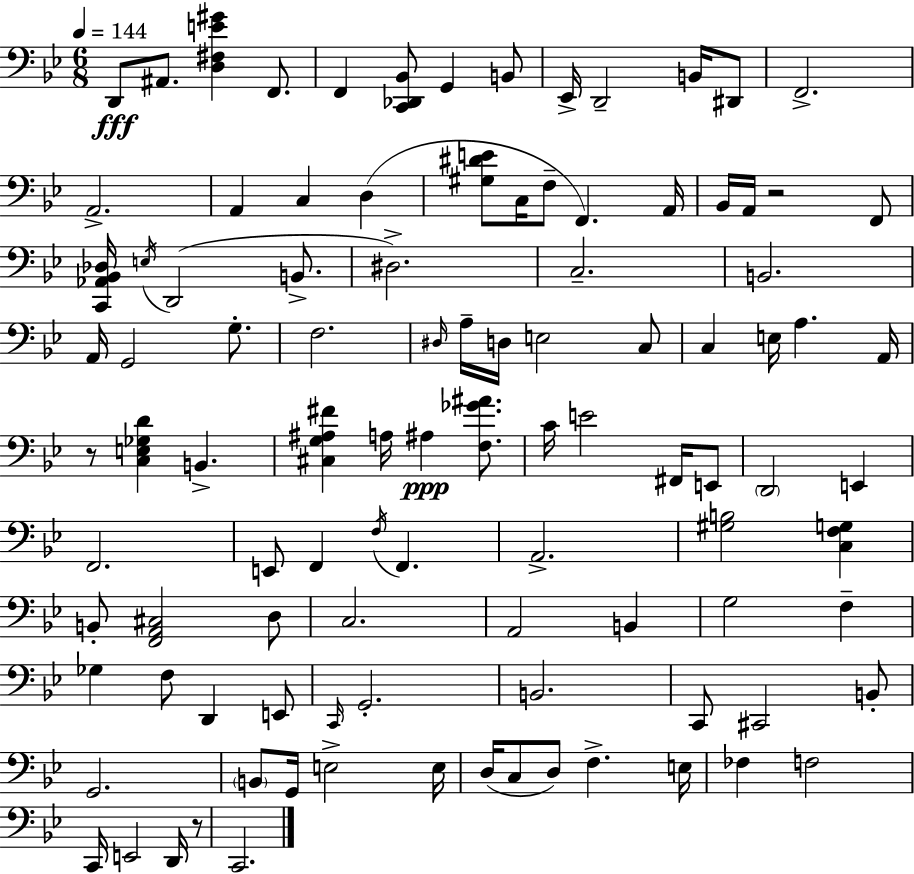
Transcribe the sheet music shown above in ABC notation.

X:1
T:
M:6/8
L:1/8
Q:1/4=144
K:Gm clef=bass
!fff!D,, ^A,,3/2 [D,^F,=E^G]2 =F,,3/2 | F,,2 [C,,_D,,B,,] G,,2 =B,, | !accent!E,,/2 !tenuto!D,,4 =B,,/2 ^D,, | !accent!F,,6 |
!accent!A,,6 | A,,2 C,2 (D,2 | [^G,^D=E] C,/2 !tenuto!F, F,,3) A,,/2 | B,,/2 A,,/2 z4 F,, |
[C,,_A,,B,,_D,]/2 {/=E,/2} (=D,,4 !accent!=B,,3/2 | !accent!^D,6) | !tenuto!C,6 | =B,,6 |
A,,/2 G,,4 .G,3/2 | F,6 | {^D,/2} !tenuto!A,/2 =D,/2 =E,4 C, | C,2 =E,/2 A,3 A,,/2 |
z [C,=E,_G,D]2 !accent!=B,,3 | [^C,G,^A,^F]2 =A,/2 !ppp!^A,2 [=F,_G^A]3/2 | C/2 =E4 ^F,,/2 =E,, | D,,4 =E,,2 |
F,,6 | =E,, F,,2 {/F,/2} F,,3 | !accent!A,,6 | [^G,=B,]4 [C,F,=G,]2 |
.=B,, [F,,A,,^C,]4 D, | C,6 | A,,4 =B,,2 | G,4 !tenuto!F,2 |
_G,2 F, D,,2 =E,, | {C,,/2} .G,,6 | =B,,6 | C,, ^C,,4 .=B,, |
G,,6 | =B,, G,,/2 !accent!=E,4 =E,/2 | (D,/2 C, D,) !accent!F,3 =E,/2 | _F,2 =F,4 |
C,,/2 =E,,4 D,,/2 z | C,,6 |]